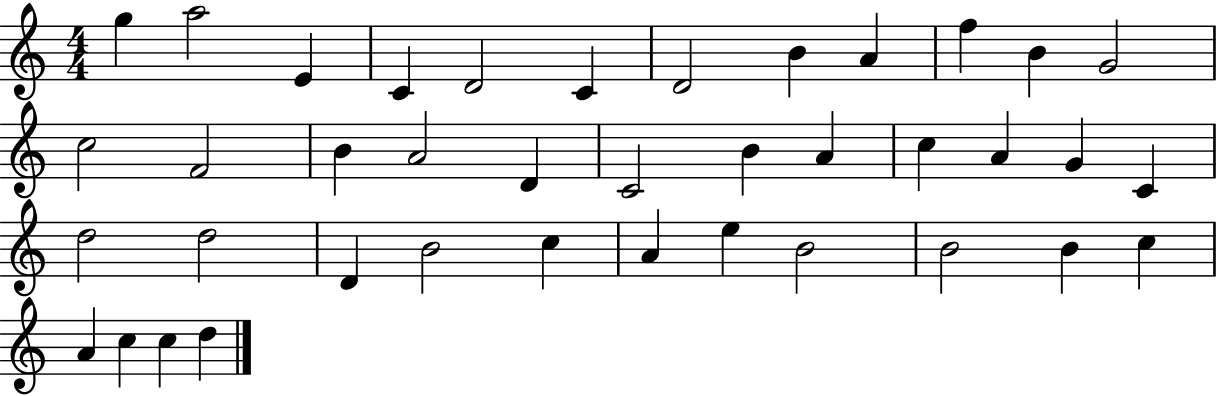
{
  \clef treble
  \numericTimeSignature
  \time 4/4
  \key c \major
  g''4 a''2 e'4 | c'4 d'2 c'4 | d'2 b'4 a'4 | f''4 b'4 g'2 | \break c''2 f'2 | b'4 a'2 d'4 | c'2 b'4 a'4 | c''4 a'4 g'4 c'4 | \break d''2 d''2 | d'4 b'2 c''4 | a'4 e''4 b'2 | b'2 b'4 c''4 | \break a'4 c''4 c''4 d''4 | \bar "|."
}